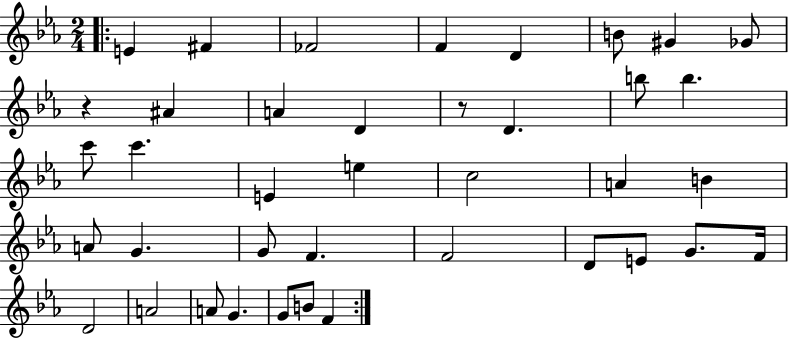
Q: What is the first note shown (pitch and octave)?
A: E4